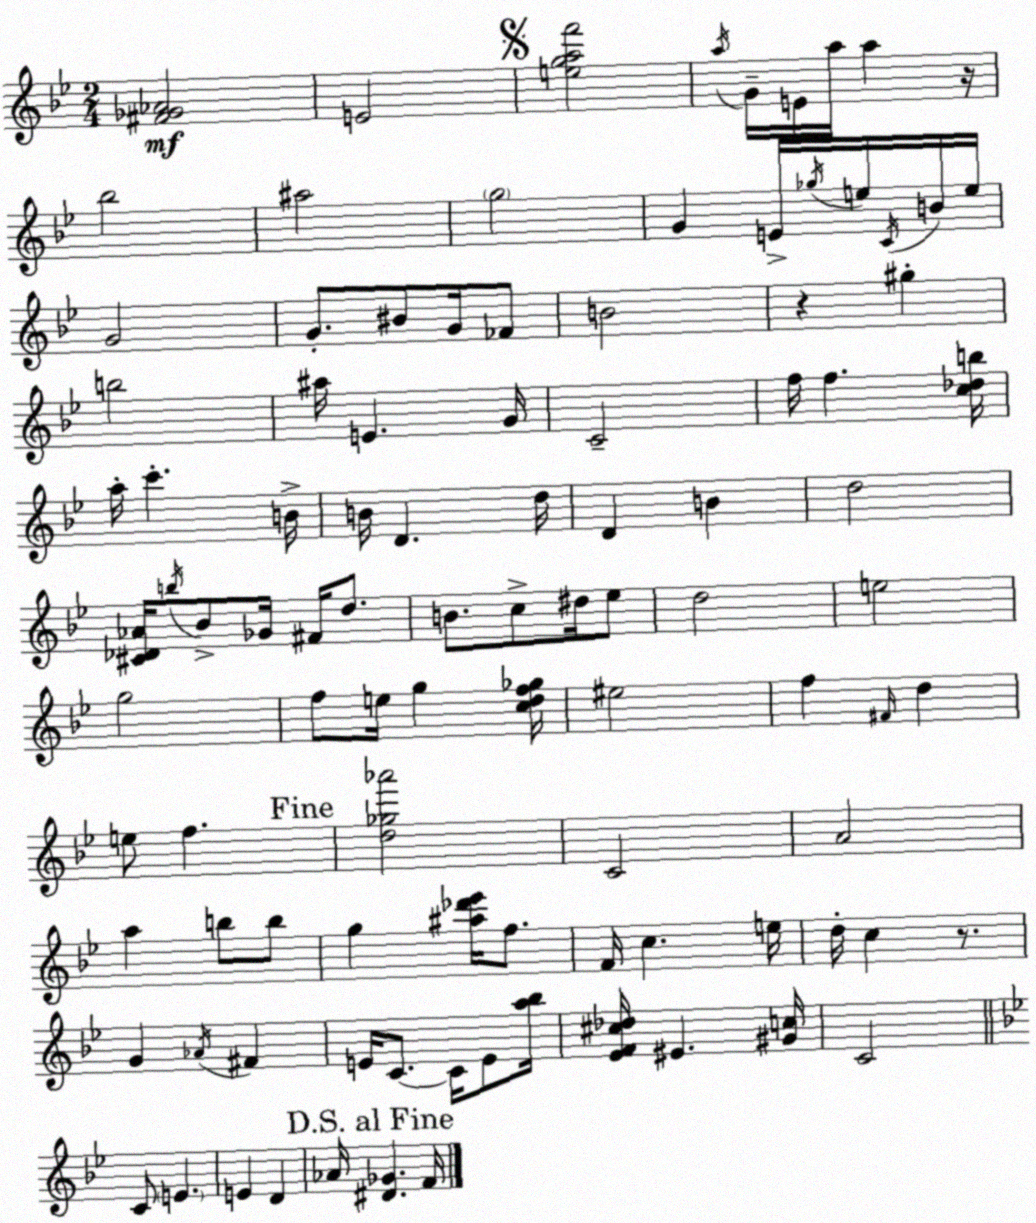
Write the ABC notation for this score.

X:1
T:
M:2/4
L:1/8
K:Bb
!mf![^F_G_A]4 | =E4 !segno!| [=egaf']4 | {/a/2} !tenuto!G/2 =E/2 a/2 a2 z/2 |
b4 | ^a4 | g4 | G2 !accent!=E/2 {/_g/2} =e/2 {/C/2} =B/2 =e/2 |
G4 | .G3/2 ^B G/2 _F | =B4 | z2 .^g2 |
=b4 | ^a/2 =E3 G/2 | !tenuto!C4 | f/2 f3 [c_d=b]/2 |
.a/2 .c'3 !accent!=B/2 | =B/2 D3 d/2 | D2 =B2 | d4 |
[^C_D_A]/2 {/=b/2} !accent!_B _G/2 ^F/2 =d3/2 | =B3/2 !accent!c ^d/2 e | d4 | =e4 |
g4 | f =e/2 g2 [cdf_g]/2 | ^e4 | f2 {^F/2} d2 |
=e f3 "^Fine"| [d_g_a']4 | C4 | A4 |
a2 =b =b | g2 [^a_d'e']/2 f3/2 | F/2 c3 =e/2 | .d/2 c2 z3/2 |
G2 {/_A/2} ^F2 | =E/2 C3/2- C/2 =E [ab]/2 | [EF^c_d]/2 ^E3 [^G=c]/2 | C4 ||
K:Bb
C =E3 | =E2 D2 | _A/2 [^D_G]3 F/2 "^D.S. al Fine"|]